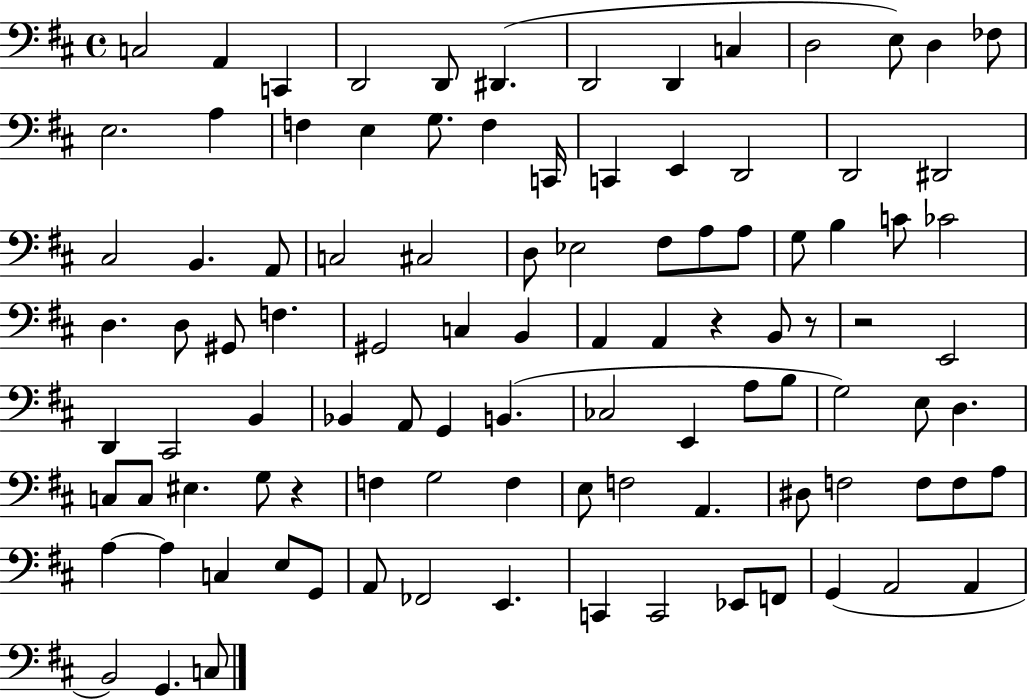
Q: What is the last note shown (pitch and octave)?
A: C3